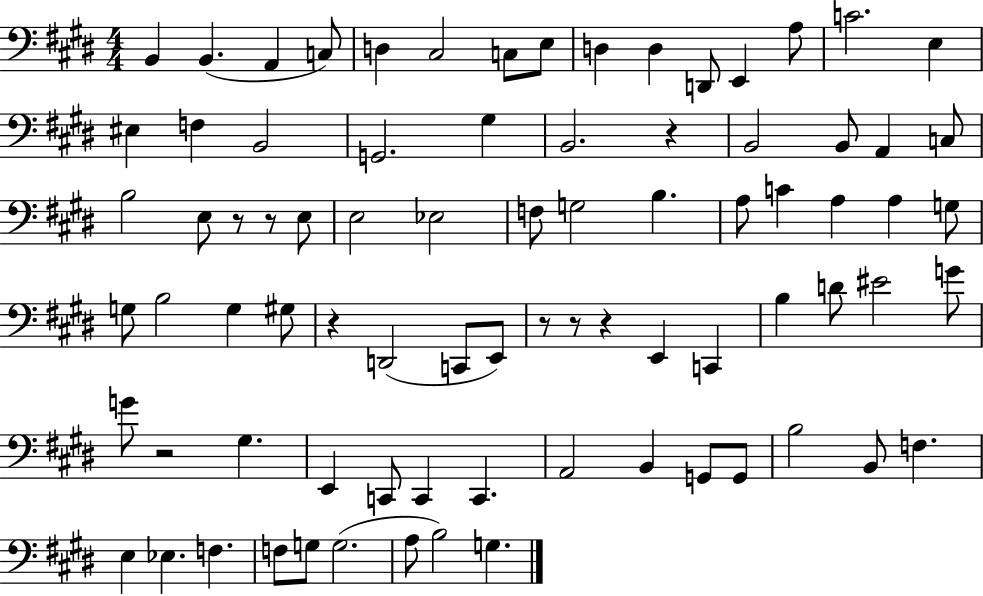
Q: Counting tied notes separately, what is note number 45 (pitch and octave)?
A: E2